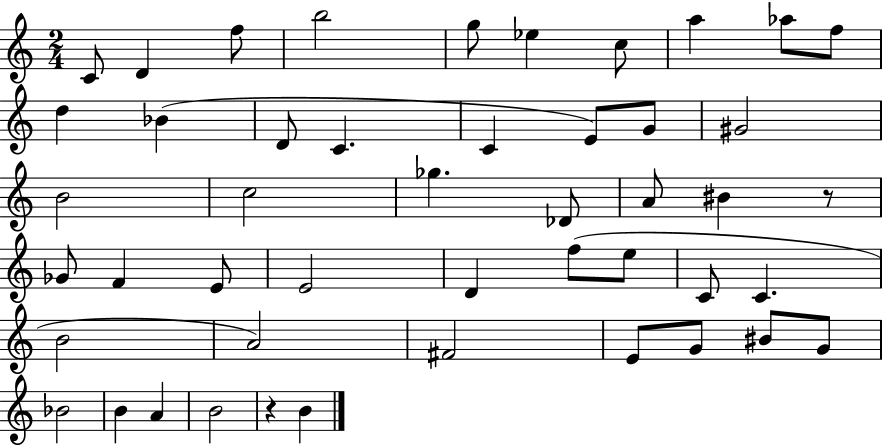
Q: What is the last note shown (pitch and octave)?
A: B4